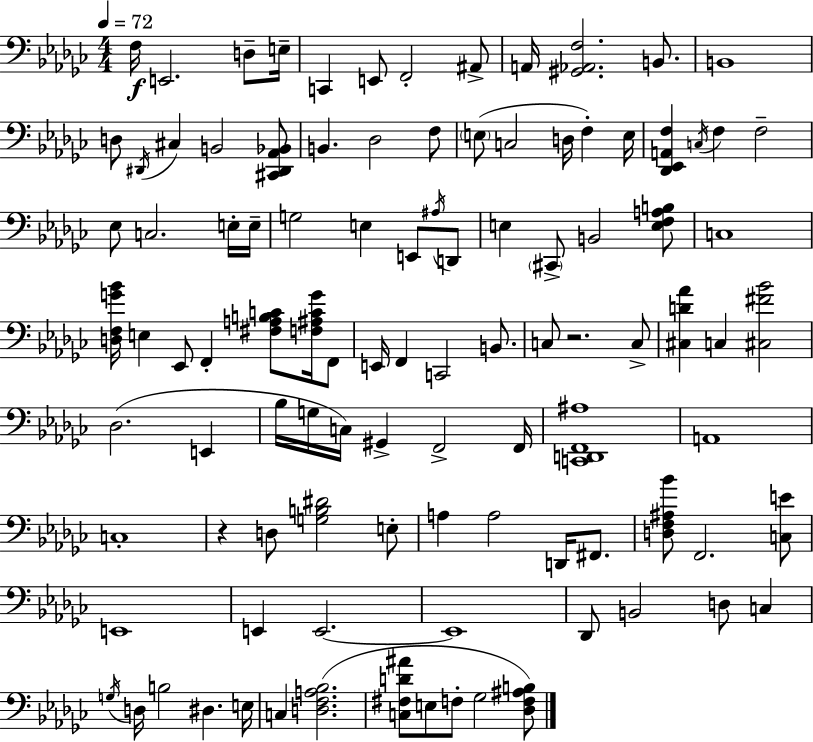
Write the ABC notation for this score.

X:1
T:
M:4/4
L:1/8
Q:1/4=72
K:Ebm clef=bass
!f!F,/2 =E,,6 !tenuto!=D, !tenuto!=E,/2 | =C,,2 =E,, .F,,4 !accent!^A,, | =A,,/2 [^G,,_A,,F,]6 =B,,3/2 | =B,,8 |
=D, {/^D,,/2} ^C,2 =B,,4 [^C,,^D,,A,,_B,,] | =B,,3 D,4 F, | (=E, =C,4 =D,/2 .F,2) =E,/2 | [D,,E,,=A,,F,]2 {/=C,/2} F,2 !tenuto!F,4 |
E, =C,6 .=E,/2 !tenuto!=E,/2 | =G,4 =E,2 =E,, {/^A,/2} =D,, | =E,2 !accent!^C,, =B,,4 [=E,F,=A,=B,] | =C,8 |
[=D,F,=GB]/2 =E,2 _E,, .F,,2 [^F,=A,=B,=C] [=F,^A,=C=G]/2 =F,, | =E,,/2 F,,2 =C,,4 =B,,3/2 | =C, z6 !accent!=C, | [^C,=DA]2 =C,2 [^C,^FB]4 |
(D,6 =E,,2 | B,/2 =G,/2 =C,/2) !accent!^G,,2 !accent!F,,4 F,,/2 | [=C,,=D,,F,,^A,]8 | =A,,8 |
.=C,8 | z2 =D, [=G,=B,^D]4 .=E, | =A,2 =A,4 =D,,/2 ^F,,3/2 | [=D,F,^A,B] F,,6 [=C,=E] |
=E,,8 | =E,,2 =E,,6- | =E,,8 | D,, =B,,4 =D, =C,2 |
{/=G,/2} =D,/2 =B,4 ^D,3 =E,/2 | =C,2 ([=D,F,=A,B,]6 | [=C,^F,=D^A] =E, .=F, G,4 [_D,=F,^A,=B,]) |]